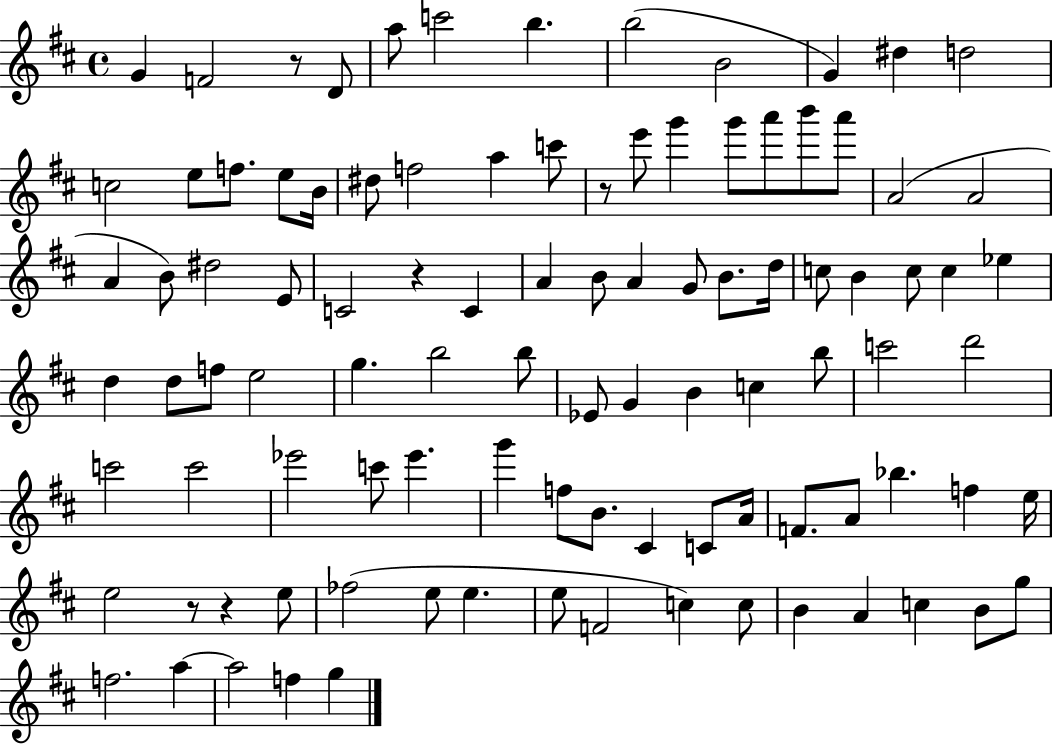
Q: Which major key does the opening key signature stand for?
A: D major